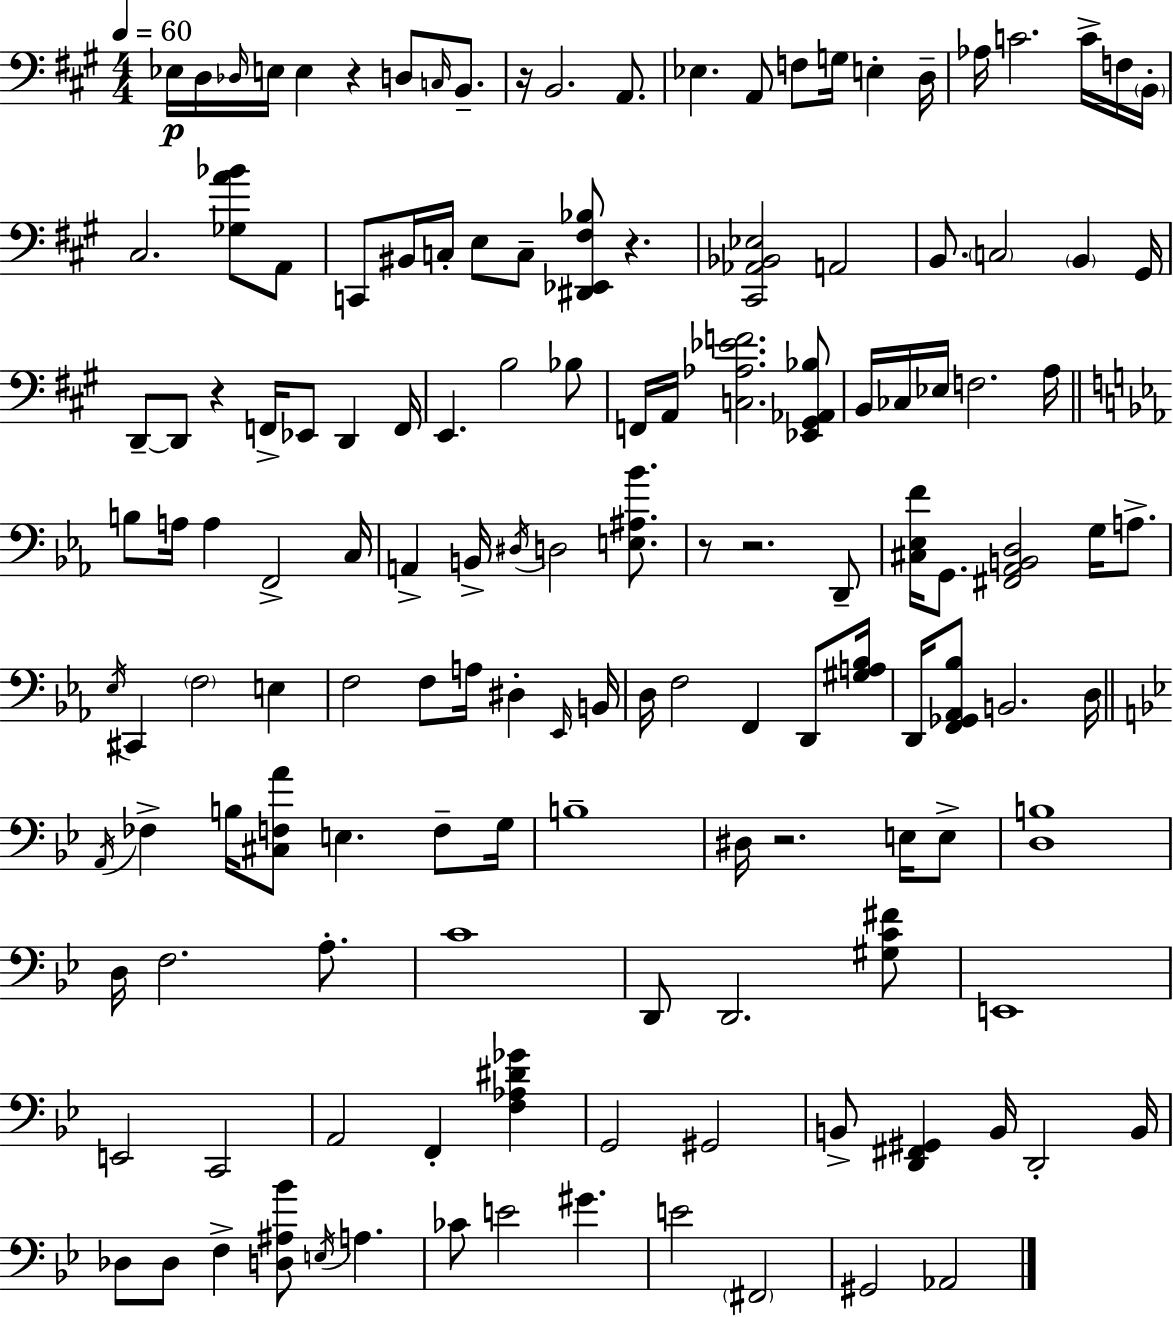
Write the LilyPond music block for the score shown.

{
  \clef bass
  \numericTimeSignature
  \time 4/4
  \key a \major
  \tempo 4 = 60
  ees16\p d16 \grace { des16 } e16 e4 r4 d8 \grace { c16 } b,8.-- | r16 b,2. a,8. | ees4. a,8 f8 g16 e4-. d16-- | aes16 c'2. c'16-> f16 \parenthesize b,16-. | \break cis2. <ges a' bes'>8 a,8 | c,8 bis,16 c16-. e8 c8-- <dis, ees, fis bes>8 r4. | <cis, aes, bes, ees>2 a,2 | b,8. \parenthesize c2 \parenthesize b,4 gis,16 | \break d,8--~ d,8 r4 f,16-> ees,8 d,4 f,16 | e,4. b2 bes8 | f,16 a,16 <c aes ees' f'>2. <ees, gis, aes, bes>8 | b,16 ces16 ees16 f2. a16 | \break \bar "||" \break \key ees \major b8 a16 a4 f,2-> c16 | a,4-> b,16-> \acciaccatura { dis16 } d2 <e ais bes'>8. | r8 r2. d,8-- | <cis ees f'>16 g,8. <fis, aes, b, d>2 g16 a8.-> | \break \acciaccatura { ees16 } cis,4 \parenthesize f2 e4 | f2 f8 a16 dis4-. \grace { ees,16 } b,16 | d16 f2 f,4 d,8 <gis a bes>16 | d,16 <f, ges, aes, bes>8 b,2. d16 | \break \bar "||" \break \key bes \major \acciaccatura { a,16 } fes4-> b16 <cis f a'>8 e4. f8-- g16 | b1-- | dis16 r2. e16 e8-> | <d b>1 | \break d16 f2. a8.-. | c'1 | d,8 d,2. <gis c' fis'>8 | e,1 | \break e,2 c,2 | a,2 f,4-. <f aes dis' ges'>4 | g,2 gis,2 | b,8-> <d, fis, gis,>4 b,16 d,2-. b,16 | \break des8 des8 f4-> <d ais bes'>8 \acciaccatura { e16 } a4. | ces'8 e'2 gis'4. | e'2 \parenthesize fis,2 | gis,2 aes,2 | \break \bar "|."
}